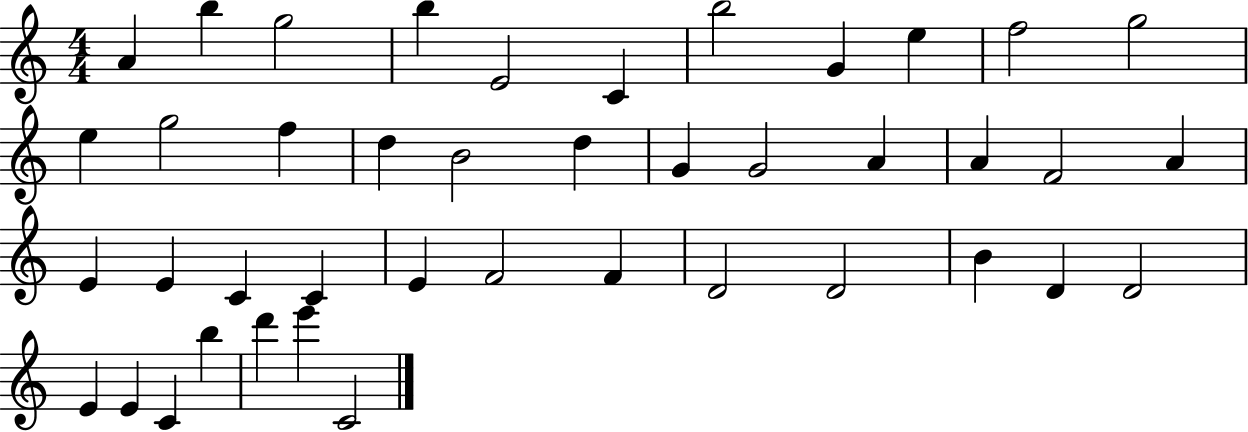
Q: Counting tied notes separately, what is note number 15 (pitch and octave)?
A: D5